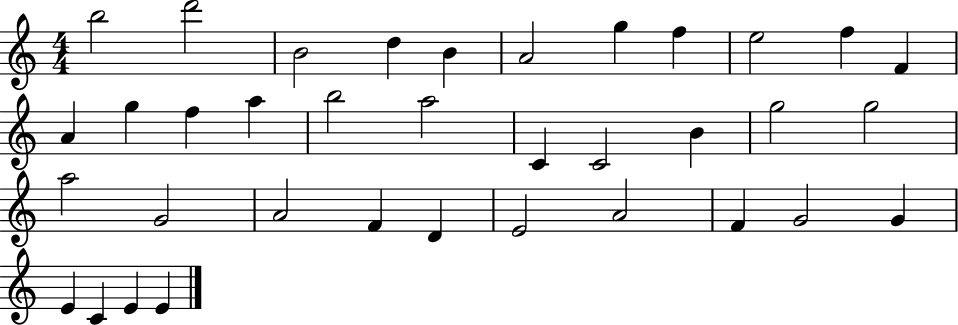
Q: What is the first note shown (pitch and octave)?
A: B5